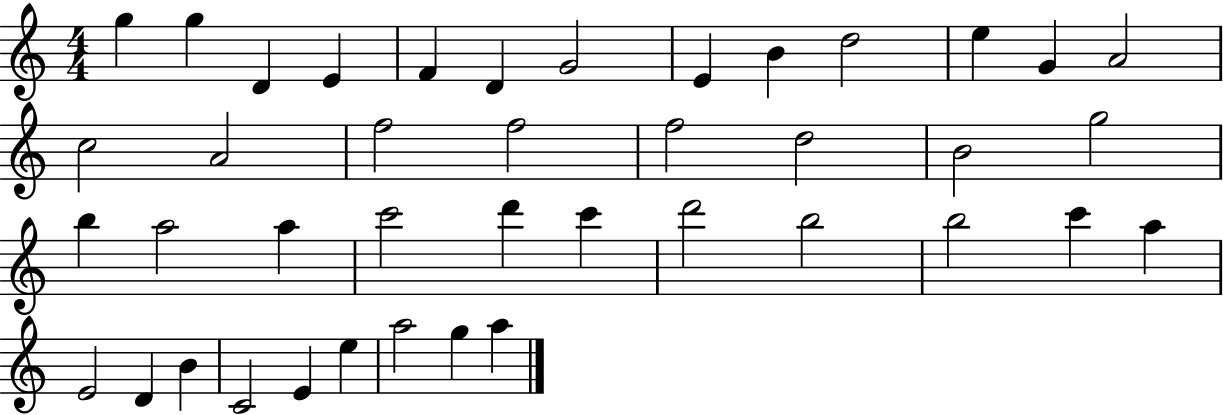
{
  \clef treble
  \numericTimeSignature
  \time 4/4
  \key c \major
  g''4 g''4 d'4 e'4 | f'4 d'4 g'2 | e'4 b'4 d''2 | e''4 g'4 a'2 | \break c''2 a'2 | f''2 f''2 | f''2 d''2 | b'2 g''2 | \break b''4 a''2 a''4 | c'''2 d'''4 c'''4 | d'''2 b''2 | b''2 c'''4 a''4 | \break e'2 d'4 b'4 | c'2 e'4 e''4 | a''2 g''4 a''4 | \bar "|."
}